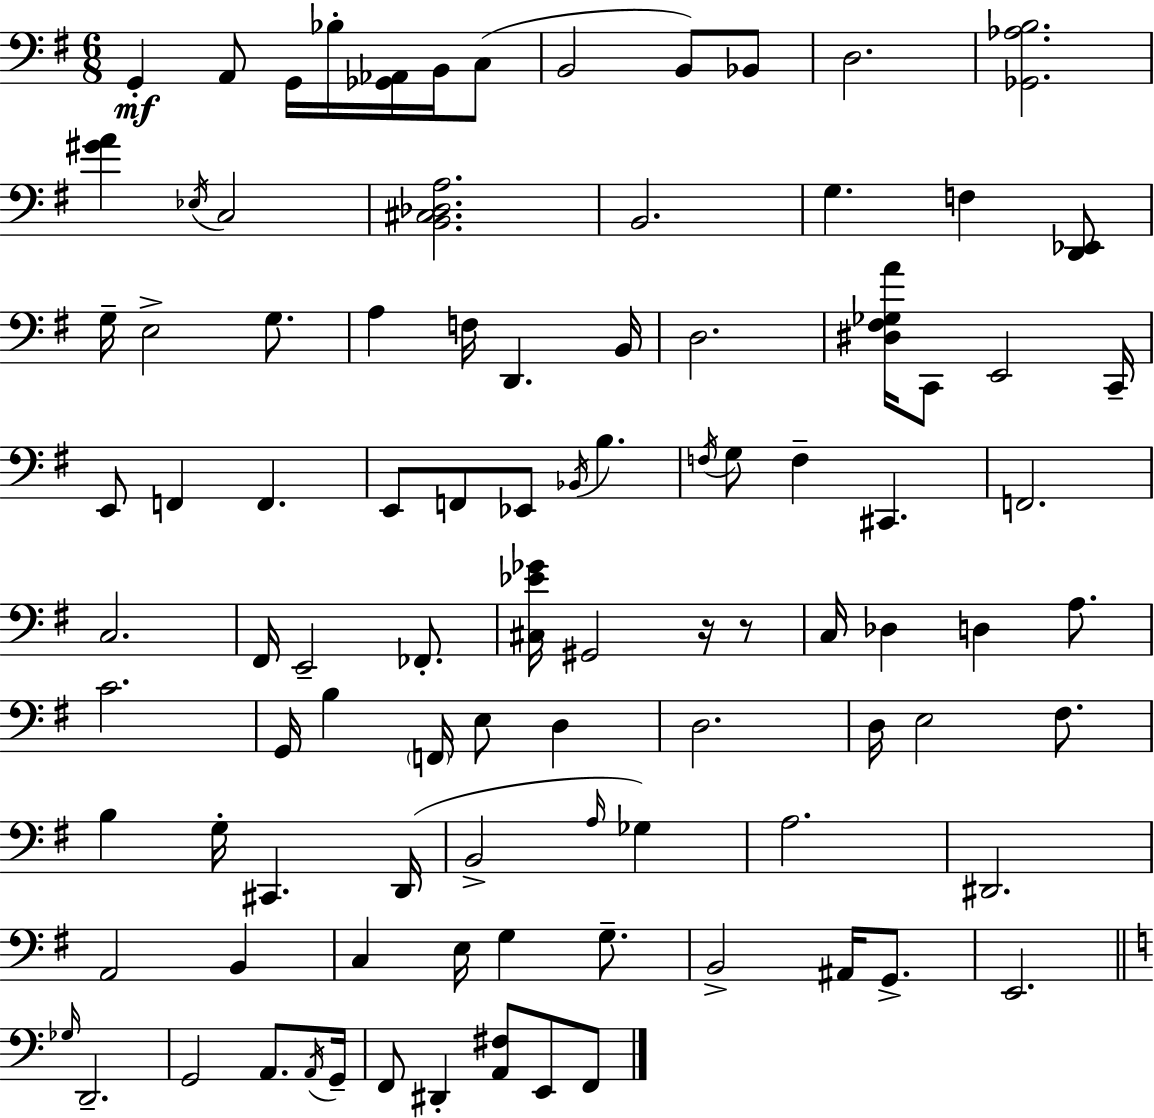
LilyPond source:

{
  \clef bass
  \numericTimeSignature
  \time 6/8
  \key e \minor
  g,4-.\mf a,8 g,16 bes16-. <ges, aes,>16 b,16 c8( | b,2 b,8) bes,8 | d2. | <ges, aes b>2. | \break <gis' a'>4 \acciaccatura { ees16 } c2 | <b, cis des a>2. | b,2. | g4. f4 <d, ees,>8 | \break g16-- e2-> g8. | a4 f16 d,4. b,16 | d2. | <dis fis ges a'>16 c,8 e,2 c,16-- | \break e,8 f,4 f,4. | e,8 f,8 ees,8 \acciaccatura { bes,16 } b4. | \acciaccatura { f16 } g8 f4-- cis,4. | f,2. | \break c2. | fis,16 e,2-- fes,8.-. | <cis ees' ges'>16 gis,2 r16 r8 | c16 des4 d4 a8. | \break c'2. | g,16 b4 \parenthesize f,16 e8 d4 | d2. | d16 e2 fis8. | \break b4 g16-. cis,4. d,16( | b,2-> \grace { a16 } ges4) | a2. | dis,2. | \break a,2 b,4 | c4 e16 g4 g8.-- | b,2-> ais,16 g,8.-> | e,2. | \break \bar "||" \break \key a \minor \grace { ges16 } d,2.-- | g,2 a,8. \acciaccatura { a,16 } g,16-- | f,8 dis,4-. <a, fis>8 e,8 f,8 | \bar "|."
}